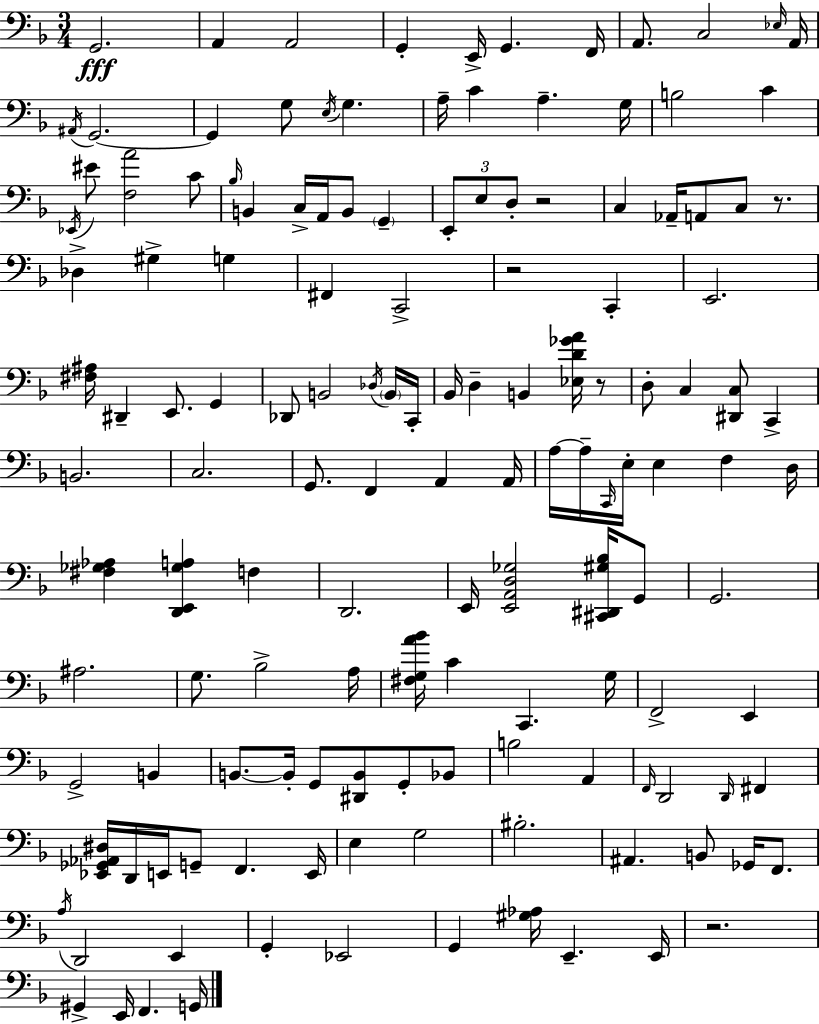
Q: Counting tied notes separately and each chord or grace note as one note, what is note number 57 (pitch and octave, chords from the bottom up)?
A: Bb2